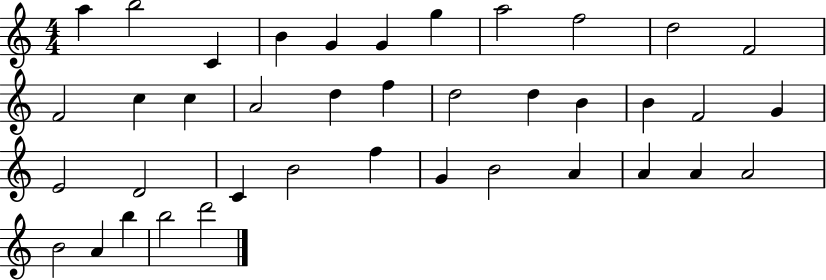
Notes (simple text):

A5/q B5/h C4/q B4/q G4/q G4/q G5/q A5/h F5/h D5/h F4/h F4/h C5/q C5/q A4/h D5/q F5/q D5/h D5/q B4/q B4/q F4/h G4/q E4/h D4/h C4/q B4/h F5/q G4/q B4/h A4/q A4/q A4/q A4/h B4/h A4/q B5/q B5/h D6/h